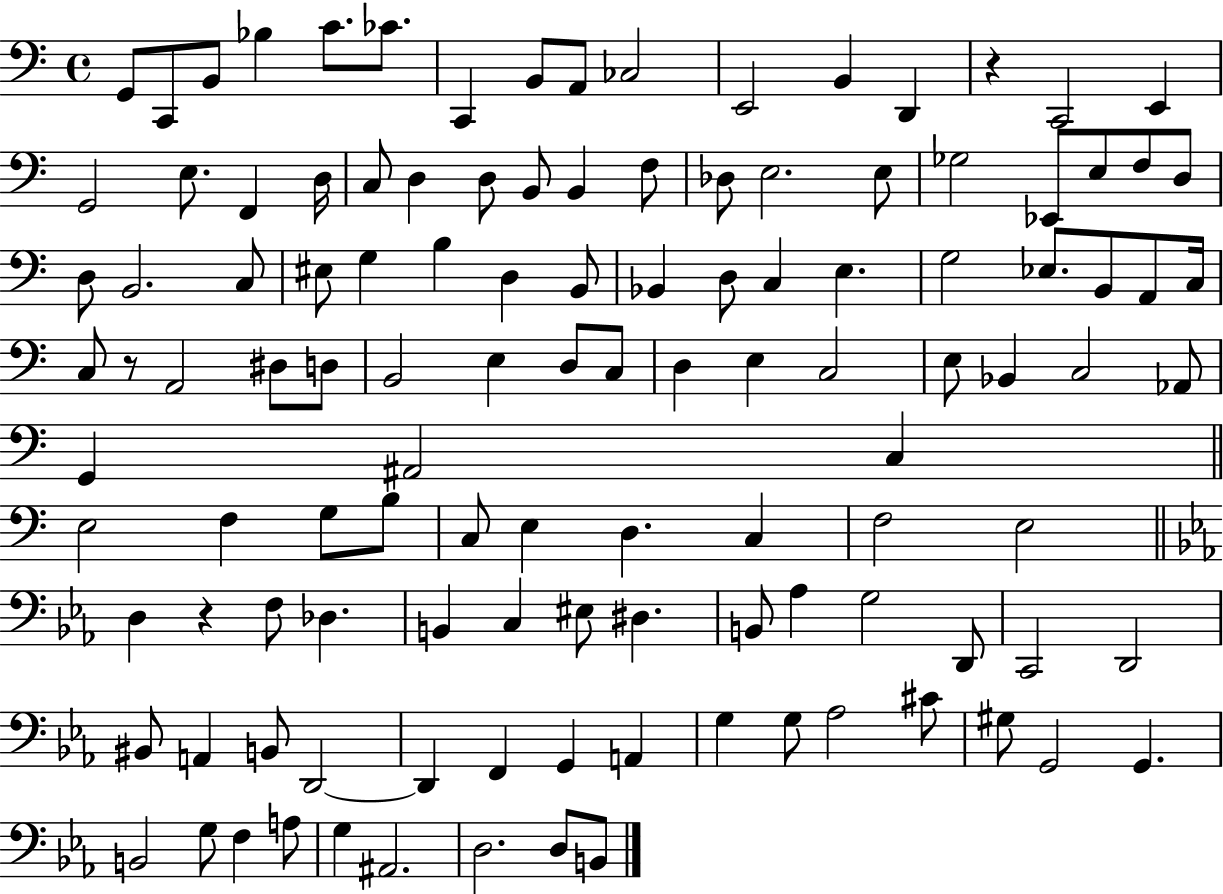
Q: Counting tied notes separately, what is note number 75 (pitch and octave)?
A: D3